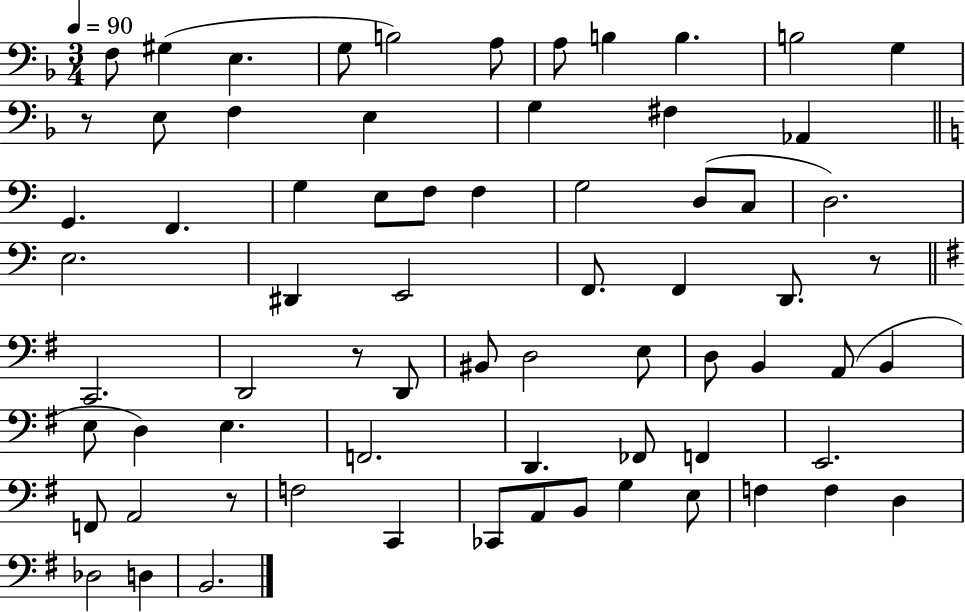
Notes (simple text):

F3/e G#3/q E3/q. G3/e B3/h A3/e A3/e B3/q B3/q. B3/h G3/q R/e E3/e F3/q E3/q G3/q F#3/q Ab2/q G2/q. F2/q. G3/q E3/e F3/e F3/q G3/h D3/e C3/e D3/h. E3/h. D#2/q E2/h F2/e. F2/q D2/e. R/e C2/h. D2/h R/e D2/e B#2/e D3/h E3/e D3/e B2/q A2/e B2/q E3/e D3/q E3/q. F2/h. D2/q. Fb2/e F2/q E2/h. F2/e A2/h R/e F3/h C2/q Cb2/e A2/e B2/e G3/q E3/e F3/q F3/q D3/q Db3/h D3/q B2/h.